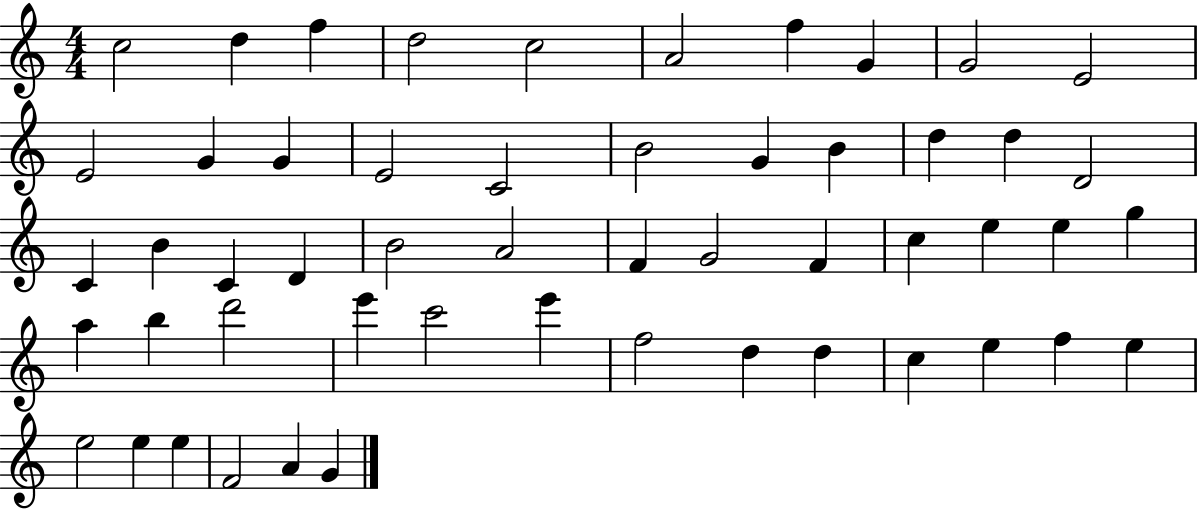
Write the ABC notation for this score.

X:1
T:
M:4/4
L:1/8
K:C
c4 d2 f2 | d4 c4 | A4 f2 G2 | G4 E4 |
E4 G2 G2 | E4 C4 | B4 G2 B2 | d2 d2 D4 |
C2 B2 C2 D2 | B4 A4 | F2 G4 F2 | c2 e2 e2 g2 |
a2 b2 d'4 | e'2 c'4 e'2 | f4 d2 d2 | c2 e2 f2 e2 |
e4 e2 e2 | F4 A2 G2 |]